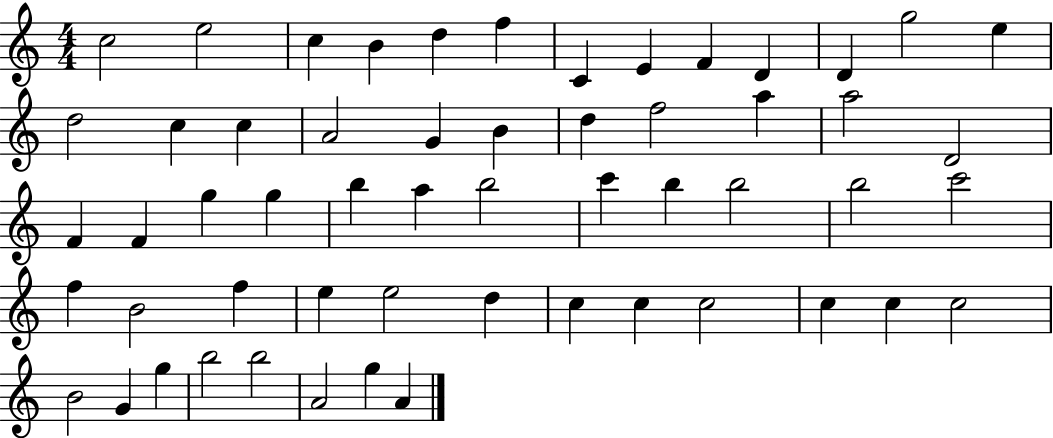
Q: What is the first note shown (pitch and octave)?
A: C5